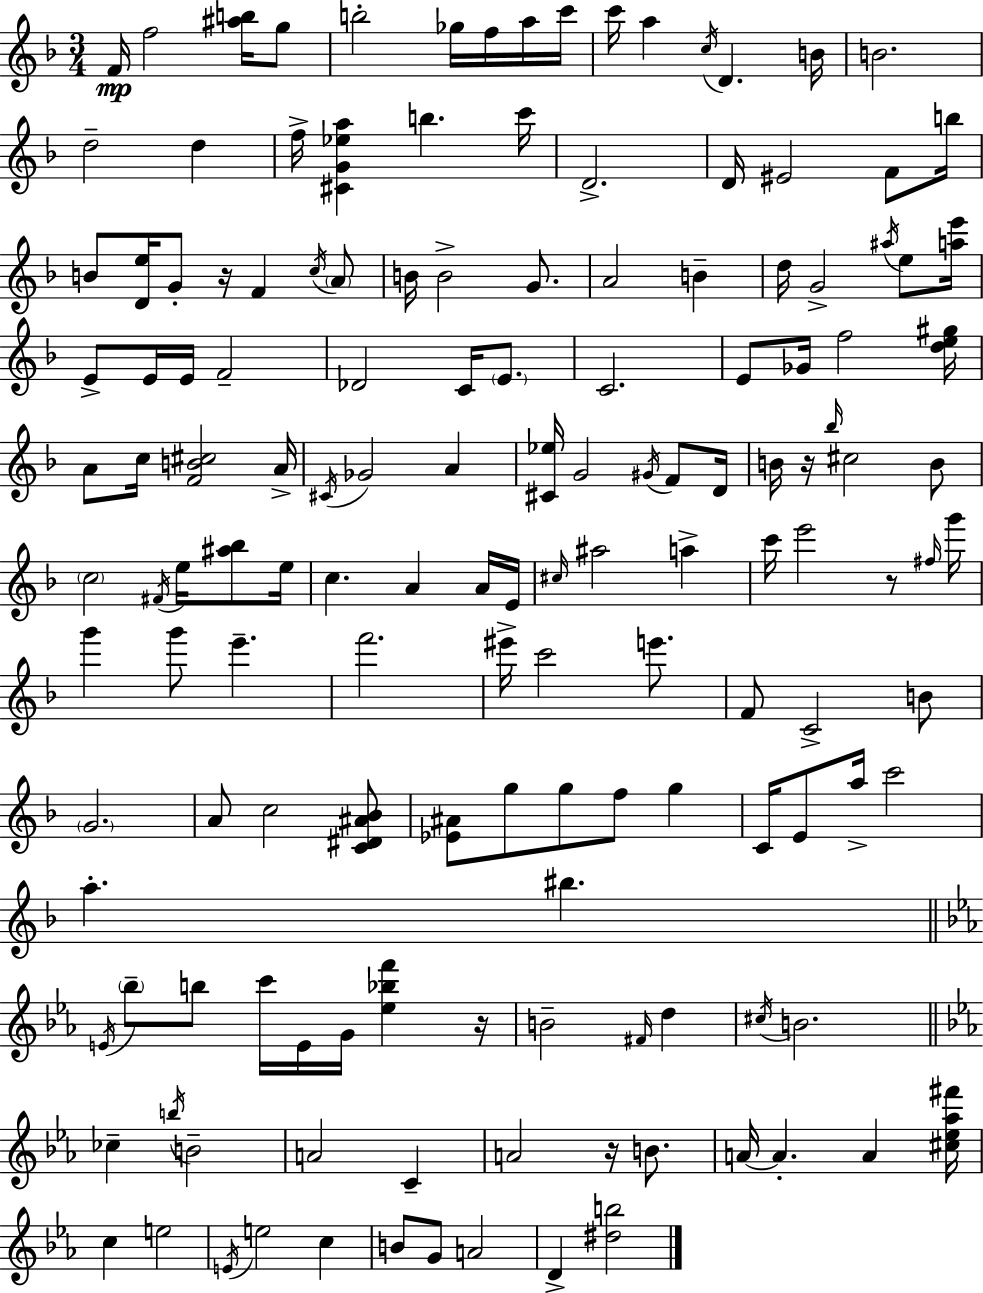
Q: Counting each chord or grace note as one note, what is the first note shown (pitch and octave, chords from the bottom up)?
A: F4